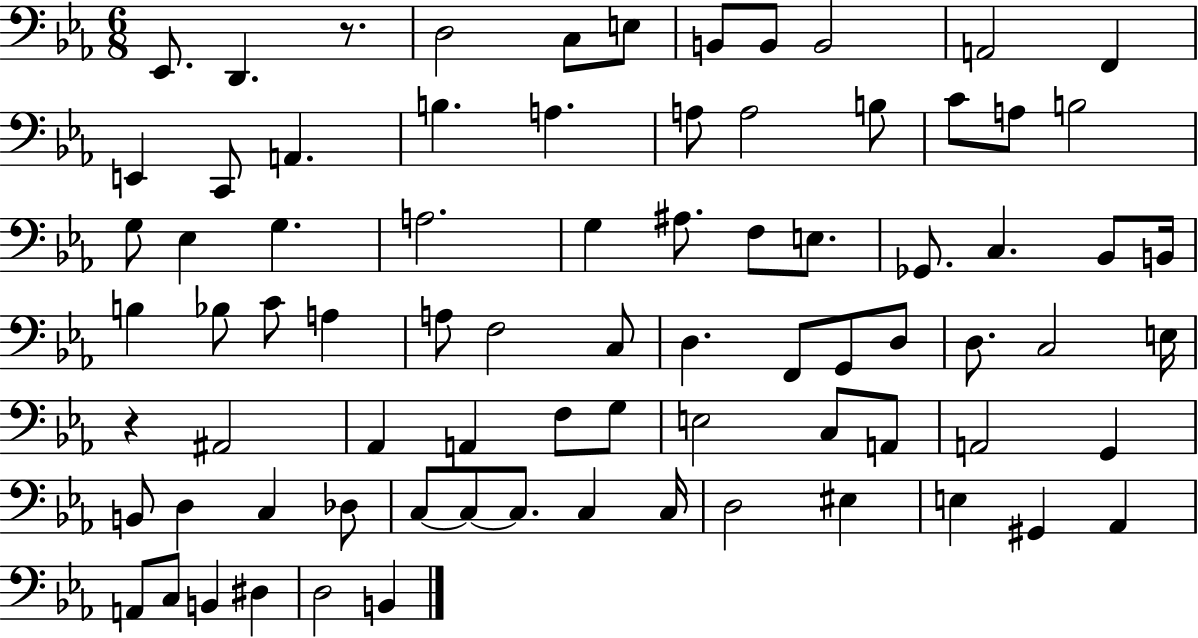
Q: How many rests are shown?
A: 2